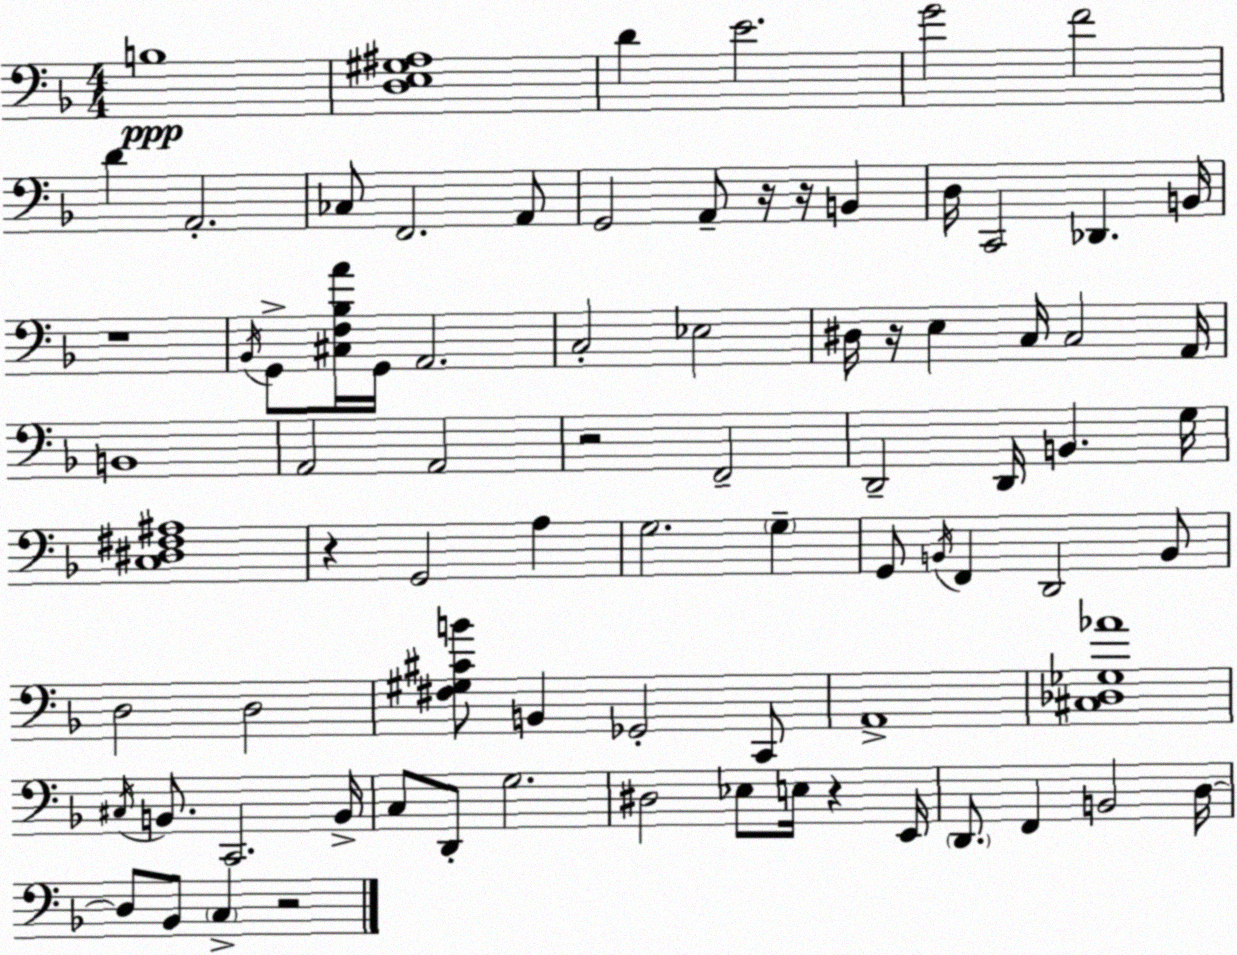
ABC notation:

X:1
T:
M:4/4
L:1/8
K:Dm clef=bass
!ppp!=B,8 | [D,E,^G,^A,]8 | D2 E6 | G4 F4 |
D2 .A,,6 | _C, F,,6 A,, | G,,4 !tenuto!A,, z/2 z/2 =B,,2 | D,/2 C,,4 _D,,3 =B,,/2 |
z8 | {/B,,/2} !accent!G,, [^C,F,B,A]/2 G,,/2 A,,6 | .C,4 _E,4 | ^D,/2 z/2 E,2 C,/2 C,4 A,,/2 |
=B,,8 | A,,4 A,,4 | z4 !tenuto!F,,4 | !tenuto!D,,4 D,,/2 =B,,3 G,/2 |
[C,^D,^F,^A,]8 | z2 G,,4 A,2 | G,6 !tenuto!G,2 | G,, {/=B,,/2} F,,2 D,,4 =B,, |
D,4 D,4 | [^F,^G,^C=B] =B,,2 ._G,,4 =C,, | !accent!A,,8 | [^C,_D,_G,_A]8 |
{/^C,/2} =B,,3/2 =C,,6 !accent!=B,,/2 | C, .D,, G,6 | ^D,4 _E, =E,/2 z2 =E,,/2 | D,,3/2 F,,2 =B,,4 D,/2- |
D, B,, !accent!C,2 z4 |]